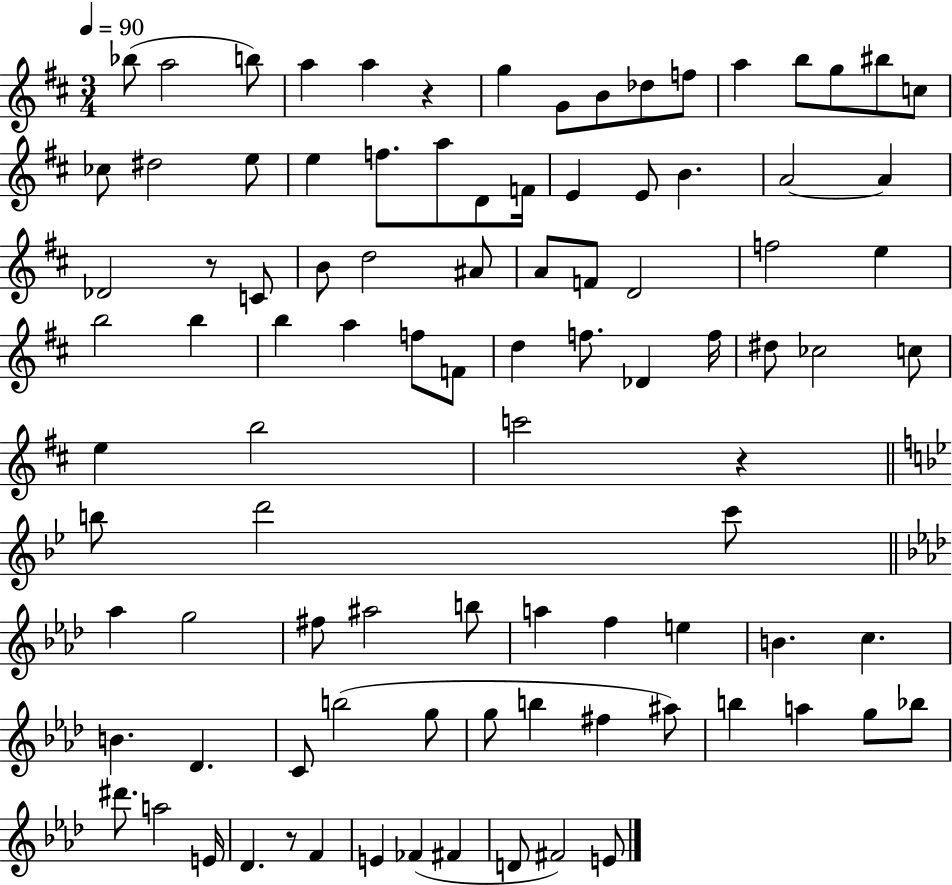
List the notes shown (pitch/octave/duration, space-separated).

Bb5/e A5/h B5/e A5/q A5/q R/q G5/q G4/e B4/e Db5/e F5/e A5/q B5/e G5/e B#5/e C5/e Cb5/e D#5/h E5/e E5/q F5/e. A5/e D4/e F4/s E4/q E4/e B4/q. A4/h A4/q Db4/h R/e C4/e B4/e D5/h A#4/e A4/e F4/e D4/h F5/h E5/q B5/h B5/q B5/q A5/q F5/e F4/e D5/q F5/e. Db4/q F5/s D#5/e Cb5/h C5/e E5/q B5/h C6/h R/q B5/e D6/h C6/e Ab5/q G5/h F#5/e A#5/h B5/e A5/q F5/q E5/q B4/q. C5/q. B4/q. Db4/q. C4/e B5/h G5/e G5/e B5/q F#5/q A#5/e B5/q A5/q G5/e Bb5/e D#6/e. A5/h E4/s Db4/q. R/e F4/q E4/q Fb4/q F#4/q D4/e F#4/h E4/e